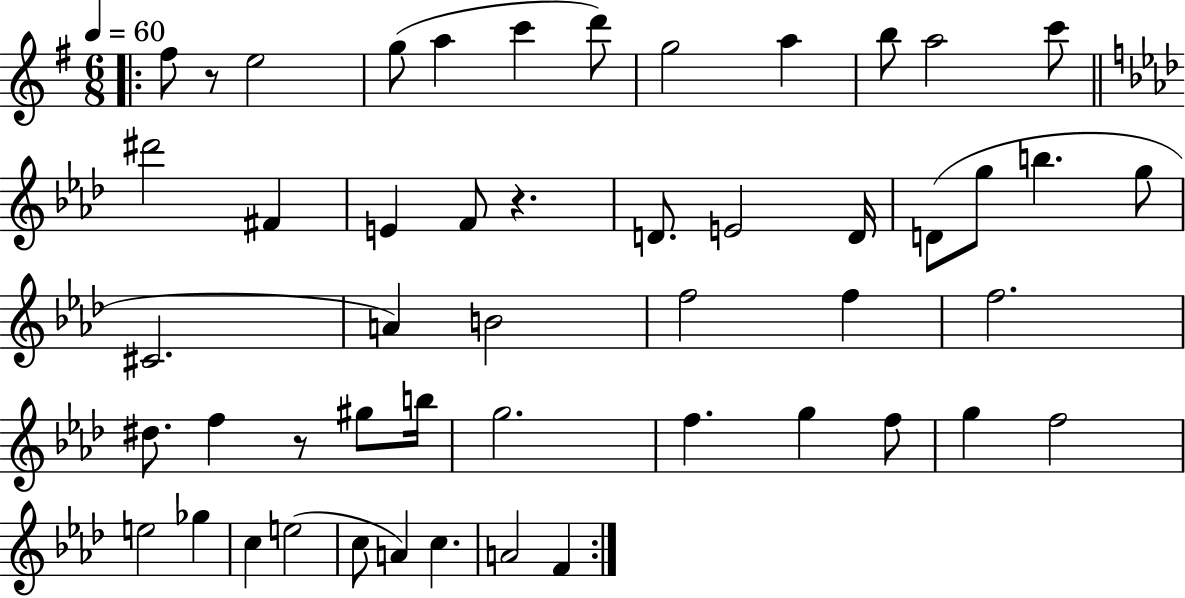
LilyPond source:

{
  \clef treble
  \numericTimeSignature
  \time 6/8
  \key g \major
  \tempo 4 = 60
  \repeat volta 2 { \bar ".|:" fis''8 r8 e''2 | g''8( a''4 c'''4 d'''8) | g''2 a''4 | b''8 a''2 c'''8 | \break \bar "||" \break \key aes \major dis'''2 fis'4 | e'4 f'8 r4. | d'8. e'2 d'16 | d'8( g''8 b''4. g''8 | \break cis'2. | a'4) b'2 | f''2 f''4 | f''2. | \break dis''8. f''4 r8 gis''8 b''16 | g''2. | f''4. g''4 f''8 | g''4 f''2 | \break e''2 ges''4 | c''4 e''2( | c''8 a'4) c''4. | a'2 f'4 | \break }
}